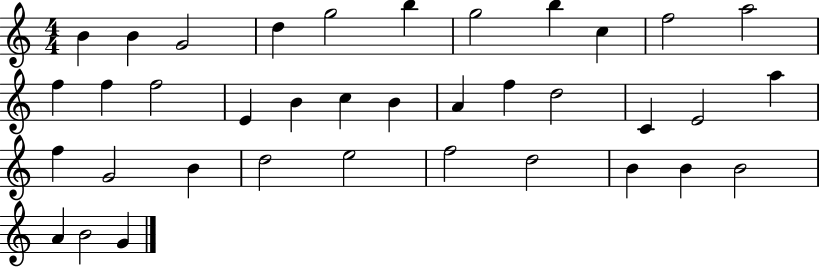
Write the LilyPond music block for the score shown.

{
  \clef treble
  \numericTimeSignature
  \time 4/4
  \key c \major
  b'4 b'4 g'2 | d''4 g''2 b''4 | g''2 b''4 c''4 | f''2 a''2 | \break f''4 f''4 f''2 | e'4 b'4 c''4 b'4 | a'4 f''4 d''2 | c'4 e'2 a''4 | \break f''4 g'2 b'4 | d''2 e''2 | f''2 d''2 | b'4 b'4 b'2 | \break a'4 b'2 g'4 | \bar "|."
}